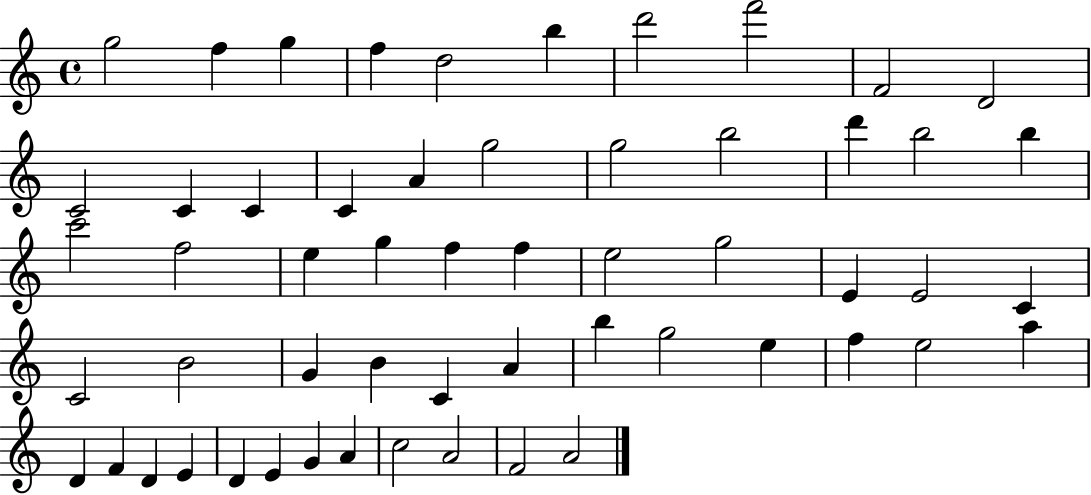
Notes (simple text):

G5/h F5/q G5/q F5/q D5/h B5/q D6/h F6/h F4/h D4/h C4/h C4/q C4/q C4/q A4/q G5/h G5/h B5/h D6/q B5/h B5/q C6/h F5/h E5/q G5/q F5/q F5/q E5/h G5/h E4/q E4/h C4/q C4/h B4/h G4/q B4/q C4/q A4/q B5/q G5/h E5/q F5/q E5/h A5/q D4/q F4/q D4/q E4/q D4/q E4/q G4/q A4/q C5/h A4/h F4/h A4/h